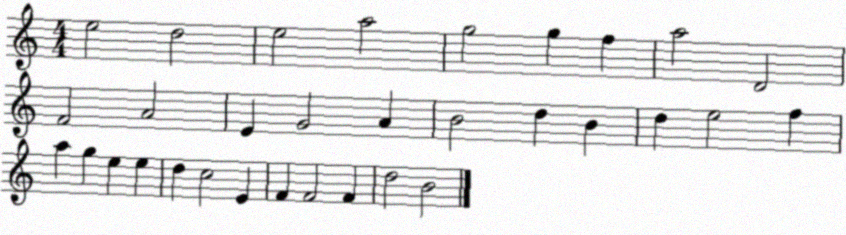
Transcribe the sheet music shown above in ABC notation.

X:1
T:
M:4/4
L:1/8
K:C
e4 d4 | e4 a4 | g4 g2 f2 | a4 D4 |
F4 A4 | E2 G4 A2 | B4 d2 B2 | d2 e4 f2 |
a2 g2 e2 e2 | d2 c4 E2 | F2 F4 F2 | d4 B4 |]